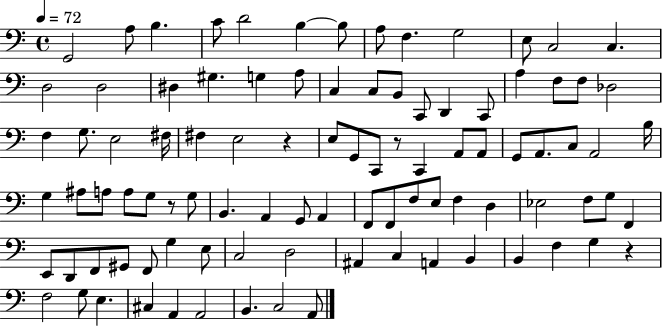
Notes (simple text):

G2/h A3/e B3/q. C4/e D4/h B3/q B3/e A3/e F3/q. G3/h E3/e C3/h C3/q. D3/h D3/h D#3/q G#3/q. G3/q A3/e C3/q C3/e B2/e C2/e D2/q C2/e A3/q F3/e F3/e Db3/h F3/q G3/e. E3/h F#3/s F#3/q E3/h R/q E3/e G2/e C2/e R/e C2/q A2/e A2/e G2/e A2/e. C3/e A2/h B3/s G3/q A#3/e A3/e A3/e G3/e R/e G3/e B2/q. A2/q G2/e A2/q F2/e F2/e F3/e E3/e F3/q D3/q Eb3/h F3/e G3/e F2/q E2/e D2/e F2/e G#2/e F2/e G3/q E3/e C3/h D3/h A#2/q C3/q A2/q B2/q B2/q F3/q G3/q R/q F3/h G3/e E3/q. C#3/q A2/q A2/h B2/q. C3/h A2/e